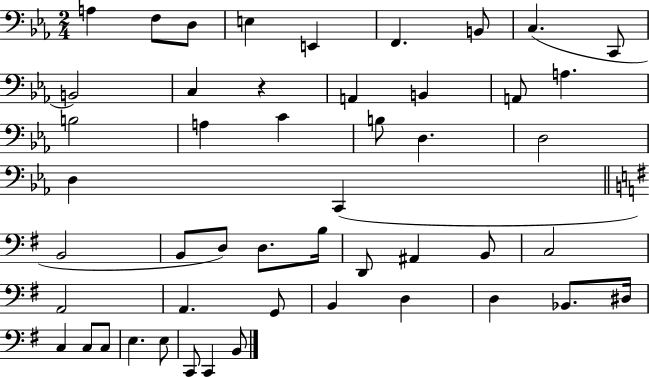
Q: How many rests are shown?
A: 1